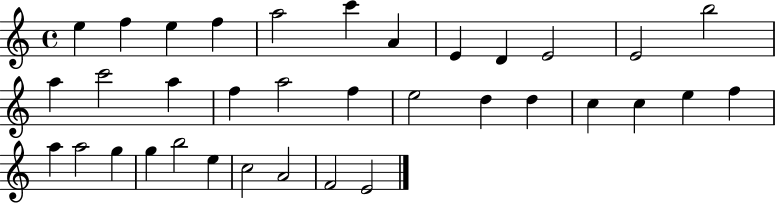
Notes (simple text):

E5/q F5/q E5/q F5/q A5/h C6/q A4/q E4/q D4/q E4/h E4/h B5/h A5/q C6/h A5/q F5/q A5/h F5/q E5/h D5/q D5/q C5/q C5/q E5/q F5/q A5/q A5/h G5/q G5/q B5/h E5/q C5/h A4/h F4/h E4/h